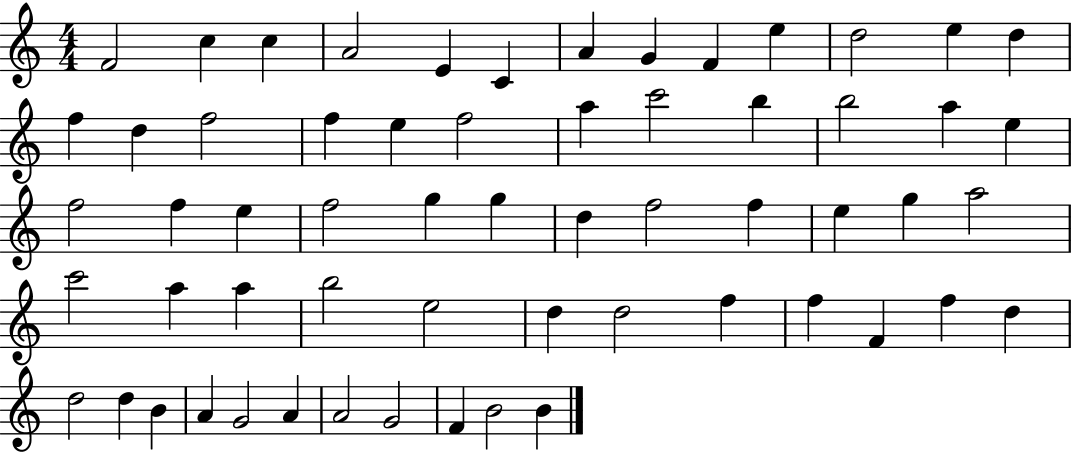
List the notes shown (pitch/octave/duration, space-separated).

F4/h C5/q C5/q A4/h E4/q C4/q A4/q G4/q F4/q E5/q D5/h E5/q D5/q F5/q D5/q F5/h F5/q E5/q F5/h A5/q C6/h B5/q B5/h A5/q E5/q F5/h F5/q E5/q F5/h G5/q G5/q D5/q F5/h F5/q E5/q G5/q A5/h C6/h A5/q A5/q B5/h E5/h D5/q D5/h F5/q F5/q F4/q F5/q D5/q D5/h D5/q B4/q A4/q G4/h A4/q A4/h G4/h F4/q B4/h B4/q